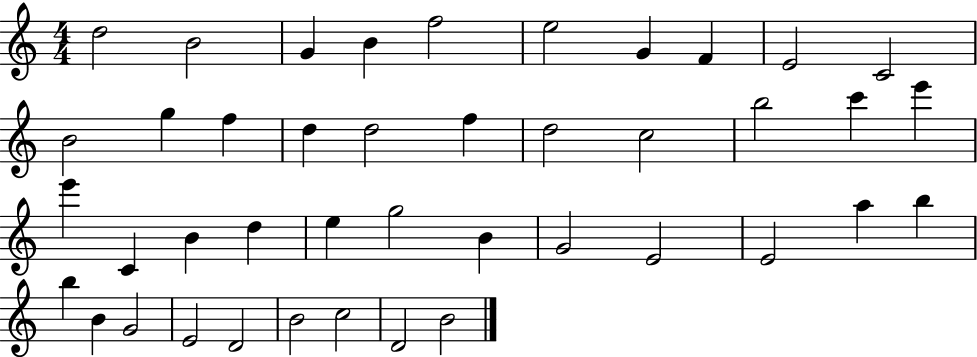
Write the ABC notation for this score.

X:1
T:
M:4/4
L:1/8
K:C
d4 B4 | G2 B2 f4 | e4 G2 F2 | E4 C4 |
B4 g2 f2 | d2 d4 f2 | d4 c4 | b4 c'2 e'2 |
e'2 C2 B2 d2 | e2 g4 B2 | G4 E4 | E4 a2 b2 |
b2 B2 G4 | E4 D4 | B4 c4 | D4 B4 |]